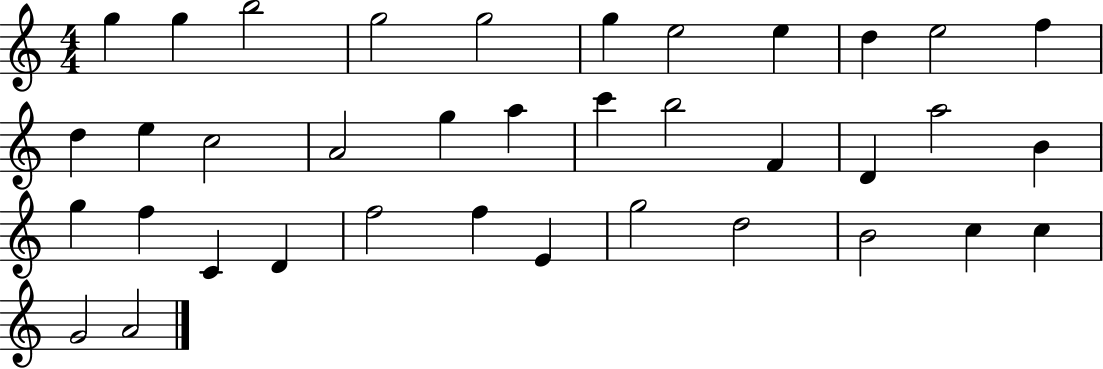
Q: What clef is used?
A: treble